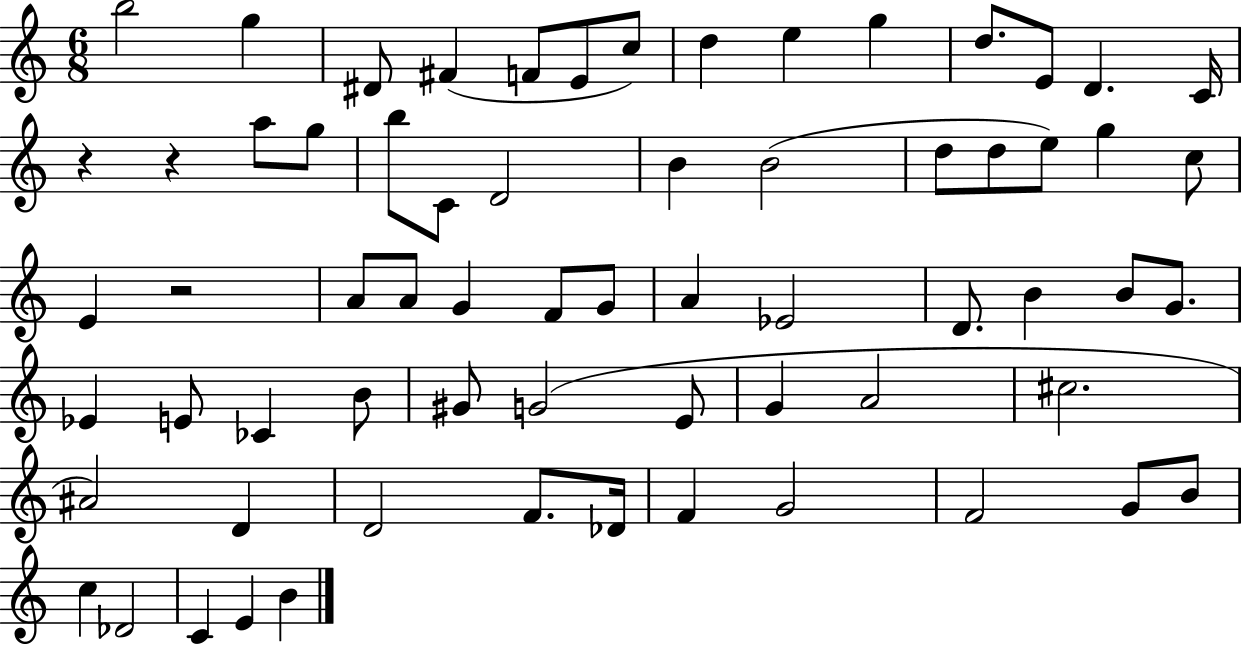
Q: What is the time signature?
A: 6/8